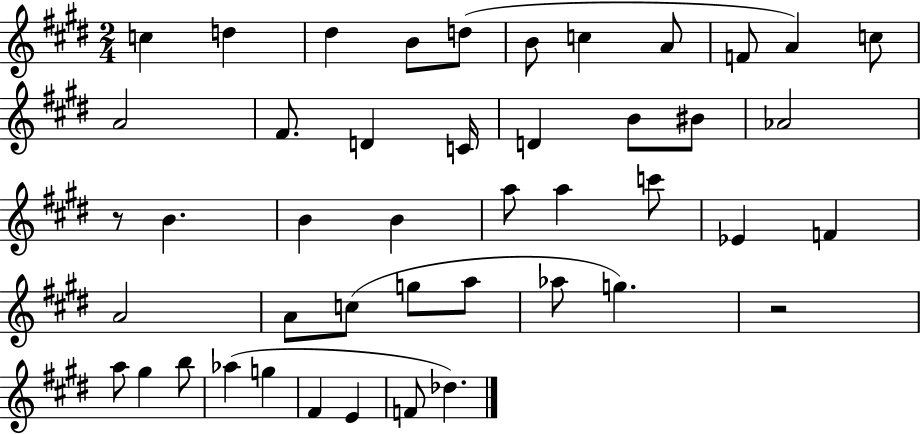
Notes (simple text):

C5/q D5/q D#5/q B4/e D5/e B4/e C5/q A4/e F4/e A4/q C5/e A4/h F#4/e. D4/q C4/s D4/q B4/e B#4/e Ab4/h R/e B4/q. B4/q B4/q A5/e A5/q C6/e Eb4/q F4/q A4/h A4/e C5/e G5/e A5/e Ab5/e G5/q. R/h A5/e G#5/q B5/e Ab5/q G5/q F#4/q E4/q F4/e Db5/q.